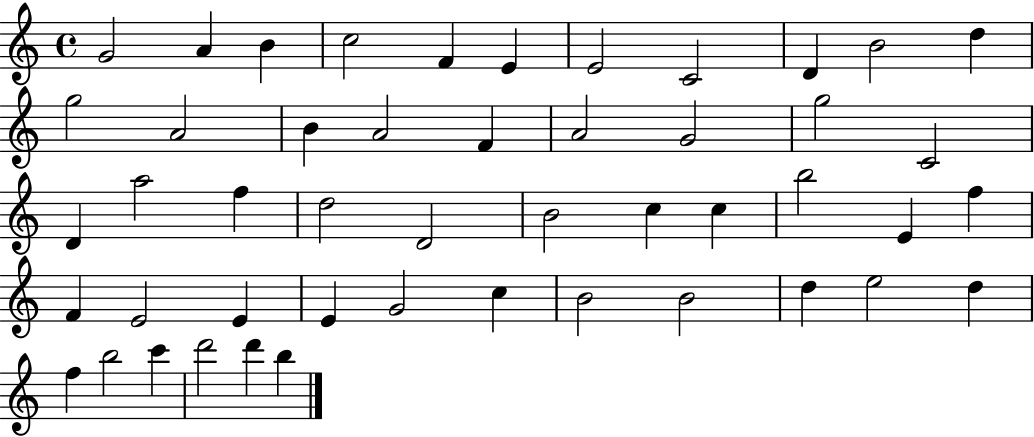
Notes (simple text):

G4/h A4/q B4/q C5/h F4/q E4/q E4/h C4/h D4/q B4/h D5/q G5/h A4/h B4/q A4/h F4/q A4/h G4/h G5/h C4/h D4/q A5/h F5/q D5/h D4/h B4/h C5/q C5/q B5/h E4/q F5/q F4/q E4/h E4/q E4/q G4/h C5/q B4/h B4/h D5/q E5/h D5/q F5/q B5/h C6/q D6/h D6/q B5/q